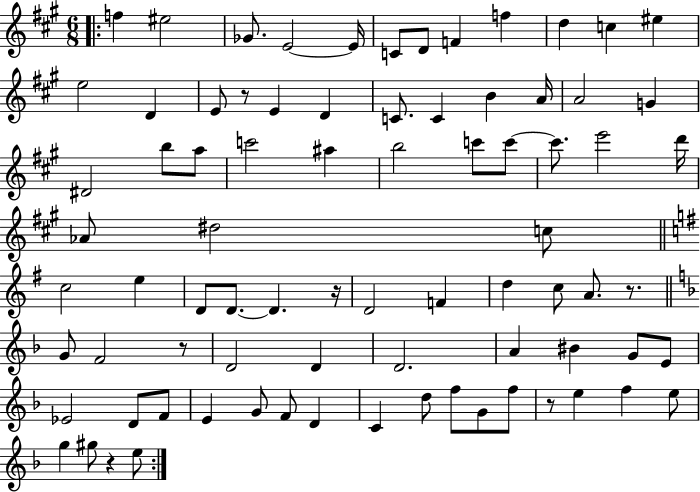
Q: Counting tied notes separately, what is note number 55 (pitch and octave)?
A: G4